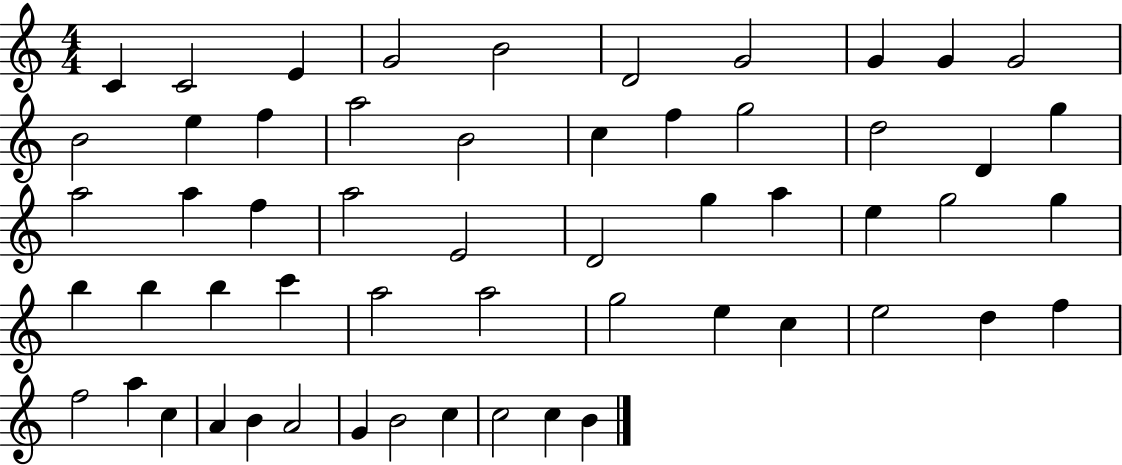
C4/q C4/h E4/q G4/h B4/h D4/h G4/h G4/q G4/q G4/h B4/h E5/q F5/q A5/h B4/h C5/q F5/q G5/h D5/h D4/q G5/q A5/h A5/q F5/q A5/h E4/h D4/h G5/q A5/q E5/q G5/h G5/q B5/q B5/q B5/q C6/q A5/h A5/h G5/h E5/q C5/q E5/h D5/q F5/q F5/h A5/q C5/q A4/q B4/q A4/h G4/q B4/h C5/q C5/h C5/q B4/q